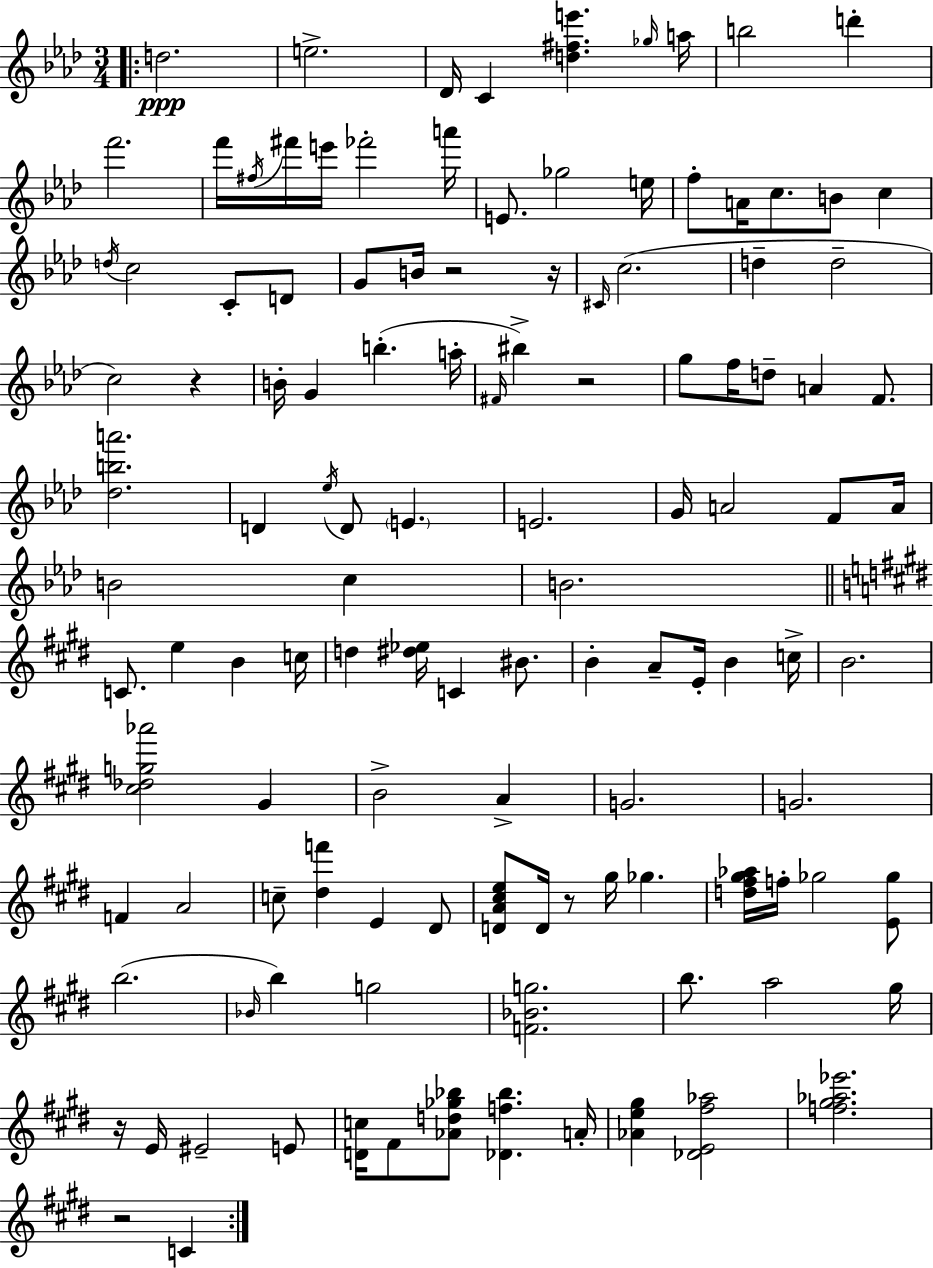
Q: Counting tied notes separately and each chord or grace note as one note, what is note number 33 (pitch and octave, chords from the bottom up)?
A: D5